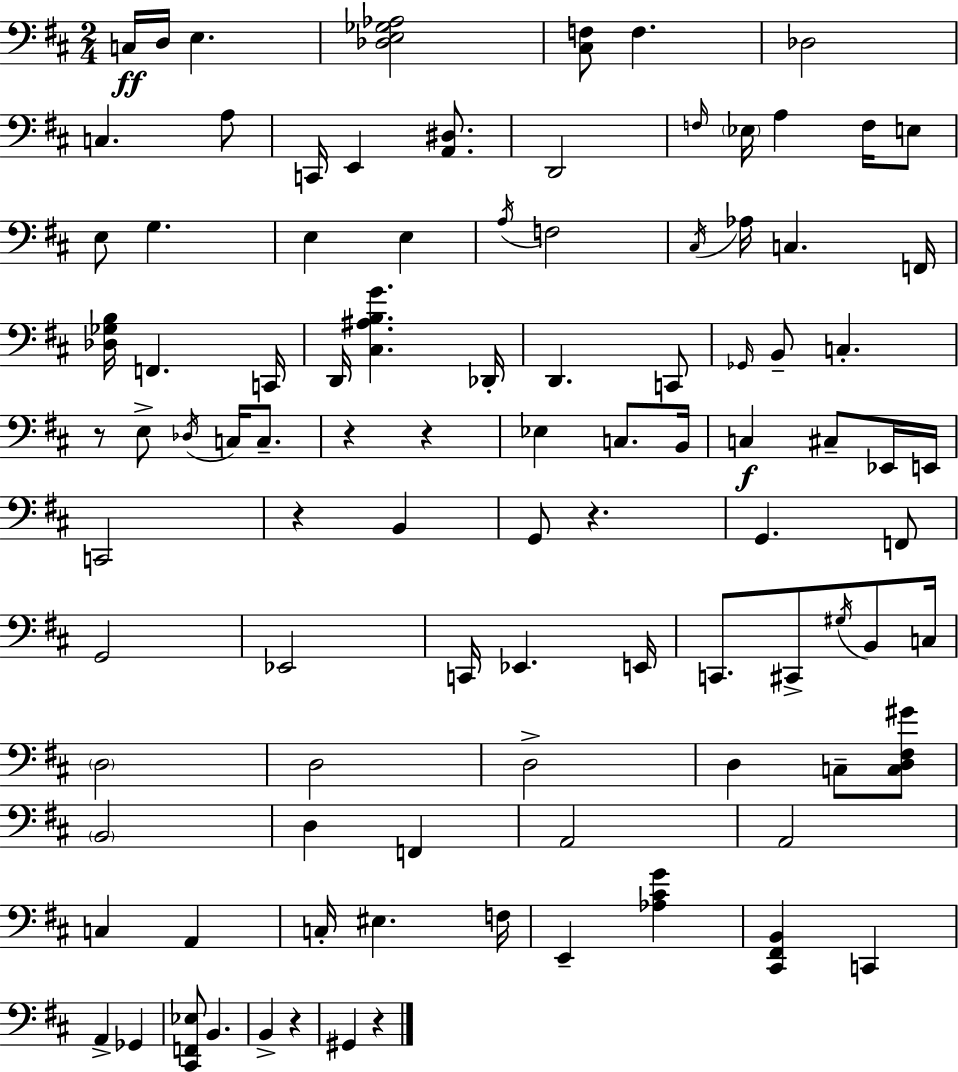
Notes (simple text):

C3/s D3/s E3/q. [Db3,E3,Gb3,Ab3]/h [C#3,F3]/e F3/q. Db3/h C3/q. A3/e C2/s E2/q [A2,D#3]/e. D2/h {F3/s} Eb3/s A3/q F3/s E3/e E3/e G3/q. E3/q E3/q {A3/s} F3/h {C#3/s} Ab3/s C3/q. F2/s [Db3,Gb3,B3]/s F2/q. C2/s D2/s [C#3,A#3,B3,G4]/q. Db2/s D2/q. C2/e {Gb2/s} B2/e C3/q. R/e E3/e {Db3/s} C3/s C3/e. R/q R/q Eb3/q C3/e. B2/s C3/q C#3/e Eb2/s E2/s C2/h R/q B2/q G2/e R/q. G2/q. F2/e G2/h Eb2/h C2/s Eb2/q. E2/s C2/e. C#2/e {G#3/s} B2/e C3/s D3/h D3/h D3/h D3/q C3/e [C3,D3,F#3,G#4]/e B2/h D3/q F2/q A2/h A2/h C3/q A2/q C3/s E#3/q. F3/s E2/q [Ab3,C#4,G4]/q [C#2,F#2,B2]/q C2/q A2/q Gb2/q [C#2,F2,Eb3]/e B2/q. B2/q R/q G#2/q R/q